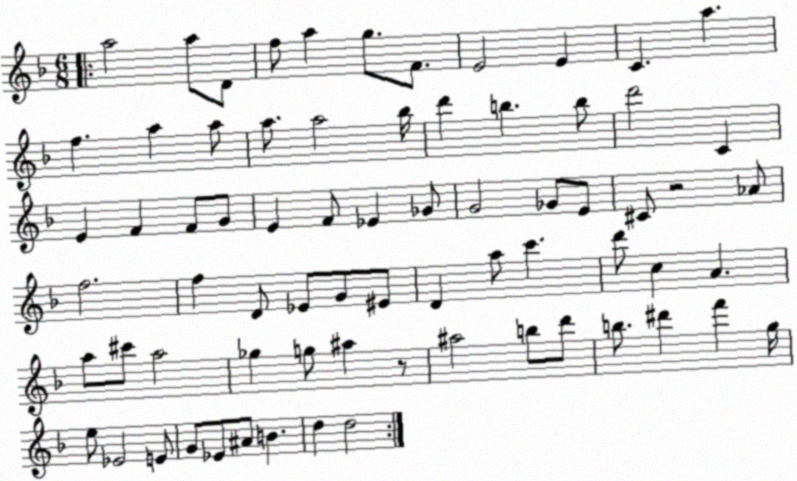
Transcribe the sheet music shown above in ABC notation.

X:1
T:
M:6/8
L:1/8
K:F
|: a4 a D | f a2 g3/2 F3/2 | E4 E2 | C3 a3 |
f3 a2 a | a3/2 a4 b/2 | d'2 =b3 =b | d'4 C2 |
E2 F2 F G | E2 F _E2 _G | G4 _G E | ^C z4 _A |
f6 | f2 D _E G ^E | D2 a c'3 | d' c2 A3 |
a ^c' a4 | _g2 =g ^a2 z | ^a4 =b d' | =b3/2 ^d'2 f'2 g/2 |
e _E4 =E | G _E ^A =B3 | d2 d4 :|